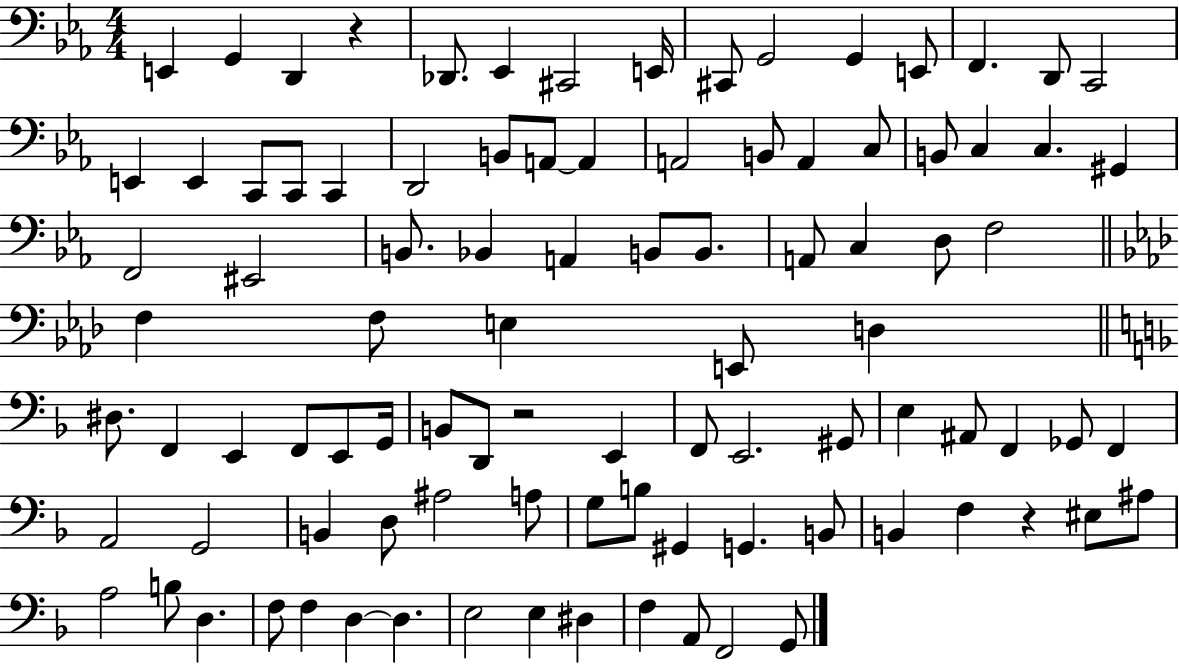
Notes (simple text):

E2/q G2/q D2/q R/q Db2/e. Eb2/q C#2/h E2/s C#2/e G2/h G2/q E2/e F2/q. D2/e C2/h E2/q E2/q C2/e C2/e C2/q D2/h B2/e A2/e A2/q A2/h B2/e A2/q C3/e B2/e C3/q C3/q. G#2/q F2/h E#2/h B2/e. Bb2/q A2/q B2/e B2/e. A2/e C3/q D3/e F3/h F3/q F3/e E3/q E2/e D3/q D#3/e. F2/q E2/q F2/e E2/e G2/s B2/e D2/e R/h E2/q F2/e E2/h. G#2/e E3/q A#2/e F2/q Gb2/e F2/q A2/h G2/h B2/q D3/e A#3/h A3/e G3/e B3/e G#2/q G2/q. B2/e B2/q F3/q R/q E#3/e A#3/e A3/h B3/e D3/q. F3/e F3/q D3/q D3/q. E3/h E3/q D#3/q F3/q A2/e F2/h G2/e